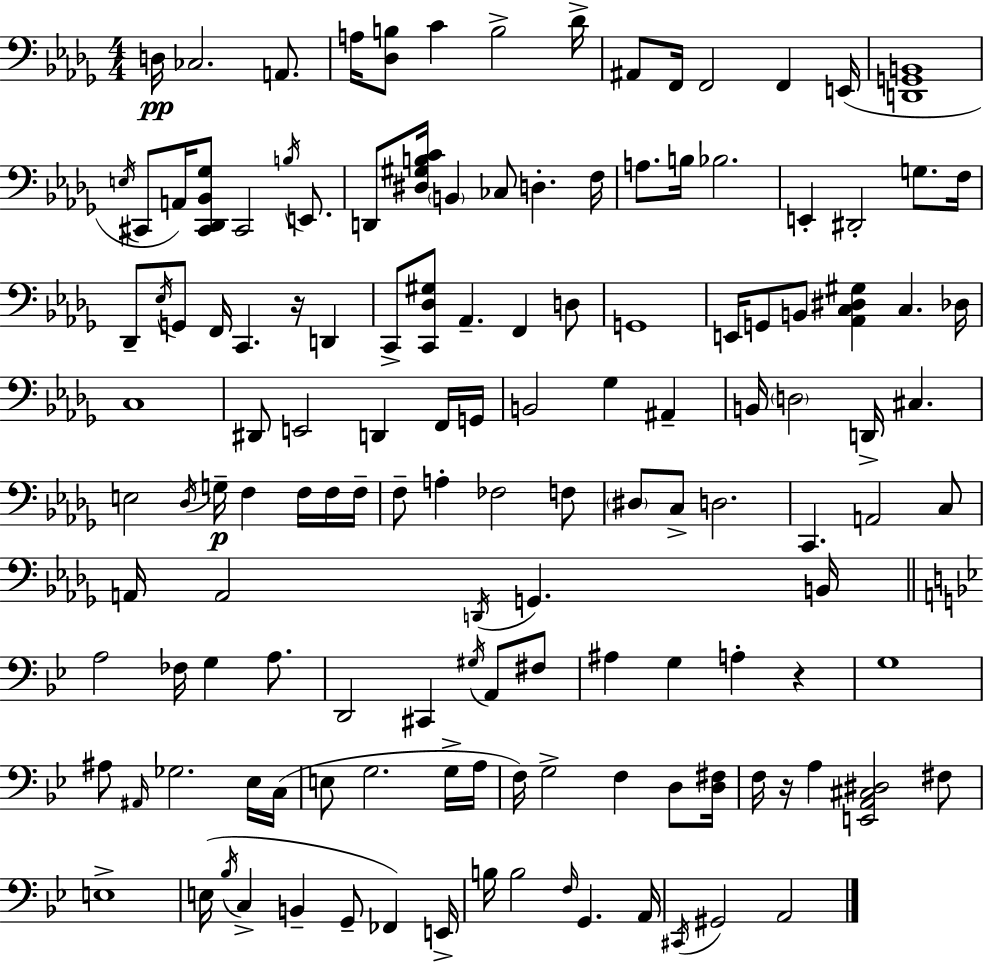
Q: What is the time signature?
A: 4/4